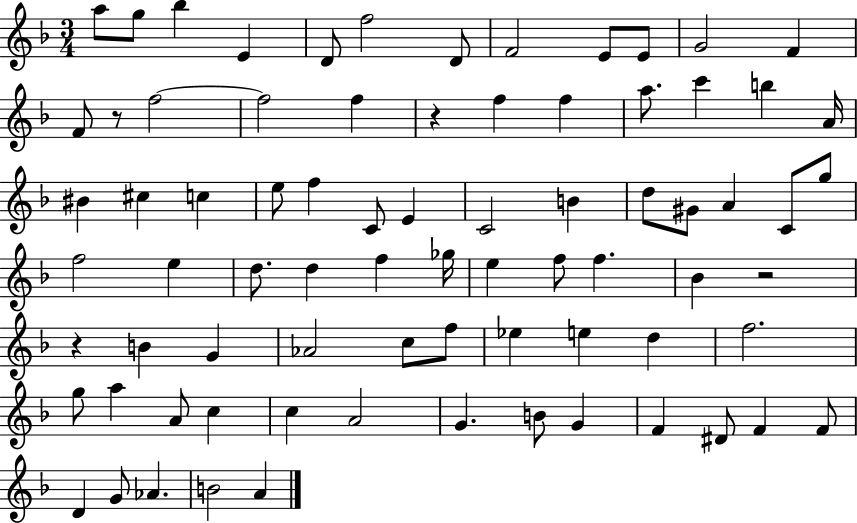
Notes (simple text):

A5/e G5/e Bb5/q E4/q D4/e F5/h D4/e F4/h E4/e E4/e G4/h F4/q F4/e R/e F5/h F5/h F5/q R/q F5/q F5/q A5/e. C6/q B5/q A4/s B#4/q C#5/q C5/q E5/e F5/q C4/e E4/q C4/h B4/q D5/e G#4/e A4/q C4/e G5/e F5/h E5/q D5/e. D5/q F5/q Gb5/s E5/q F5/e F5/q. Bb4/q R/h R/q B4/q G4/q Ab4/h C5/e F5/e Eb5/q E5/q D5/q F5/h. G5/e A5/q A4/e C5/q C5/q A4/h G4/q. B4/e G4/q F4/q D#4/e F4/q F4/e D4/q G4/e Ab4/q. B4/h A4/q